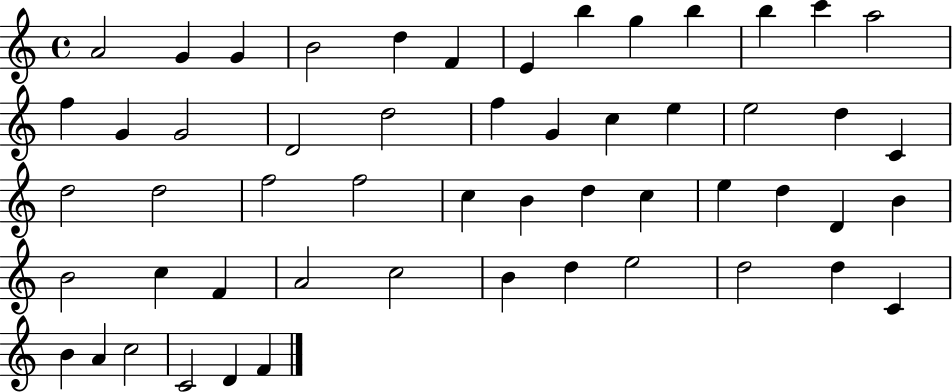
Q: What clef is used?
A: treble